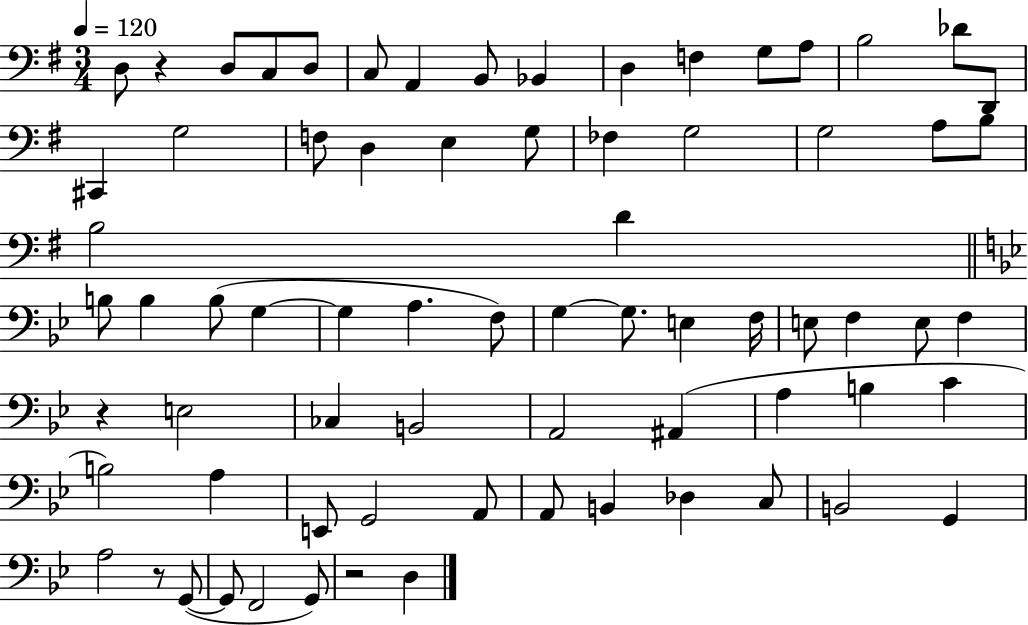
D3/e R/q D3/e C3/e D3/e C3/e A2/q B2/e Bb2/q D3/q F3/q G3/e A3/e B3/h Db4/e D2/e C#2/q G3/h F3/e D3/q E3/q G3/e Fb3/q G3/h G3/h A3/e B3/e B3/h D4/q B3/e B3/q B3/e G3/q G3/q A3/q. F3/e G3/q G3/e. E3/q F3/s E3/e F3/q E3/e F3/q R/q E3/h Cb3/q B2/h A2/h A#2/q A3/q B3/q C4/q B3/h A3/q E2/e G2/h A2/e A2/e B2/q Db3/q C3/e B2/h G2/q A3/h R/e G2/e G2/e F2/h G2/e R/h D3/q